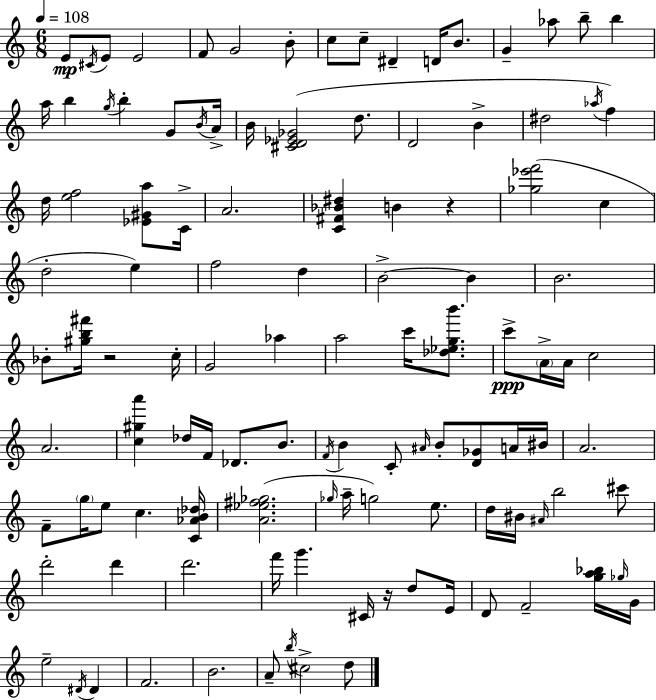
X:1
T:
M:6/8
L:1/8
Q:1/4=108
K:Am
!mp!E {/^C/2} E E4 | F G4 .B | c !tenuto!c !tenuto!^D2 =D/2 B3/2 | !tenuto!G2 _a !tenuto!b b2 |
a/2 b2 {/g/2} .b2 G {/B/2} !accent!A/2 | B/2 ([^CD_E_G]4 d3/2 | D4 !accent!B2 | ^d4 {/_a/2} f2) |
d/2 [ef]4 [_E^Ga] !accent!C/2 | A6 | [C^F_B^d]2 =B2 z2 | ([_g_e'f']4 c2 |
.d4 e2) | f4 d2 | !accent!B4- B2 | B6 |
._B [^g=b^f']/2 z4 .c/2 | G4 _a2 | a4 c'/2 [_d_egb']3/2 | !ppp!!accent!c' !accent!A/2 A/2 c4 |
A6 | [c^ga']2 _d/2 F/2 _D3/2 B3/2 | {/F/2} B2 .C {^A/2} .B [D_G] =A/2 ^B/2 | A6 |
!tenuto!F g/2 e c3 [C_AB_d]/2 | ([A_e^f_g]6 | {_g/2} !tenuto!a/2 =g4) e3/2 | d/2 ^B/2 {^A/2} =b4 ^c' |
.d'4 d'2 | d'6 | f'/2 g'3 ^C/2 z/2 d E/2 | D !tenuto!F4 [ga_b]/2 {_g/2} =G/2 |
!tenuto!e4 {/^D/2} ^D2 | F6 | B6 | !tenuto!A {/b/2} !accent!^c4 d |]